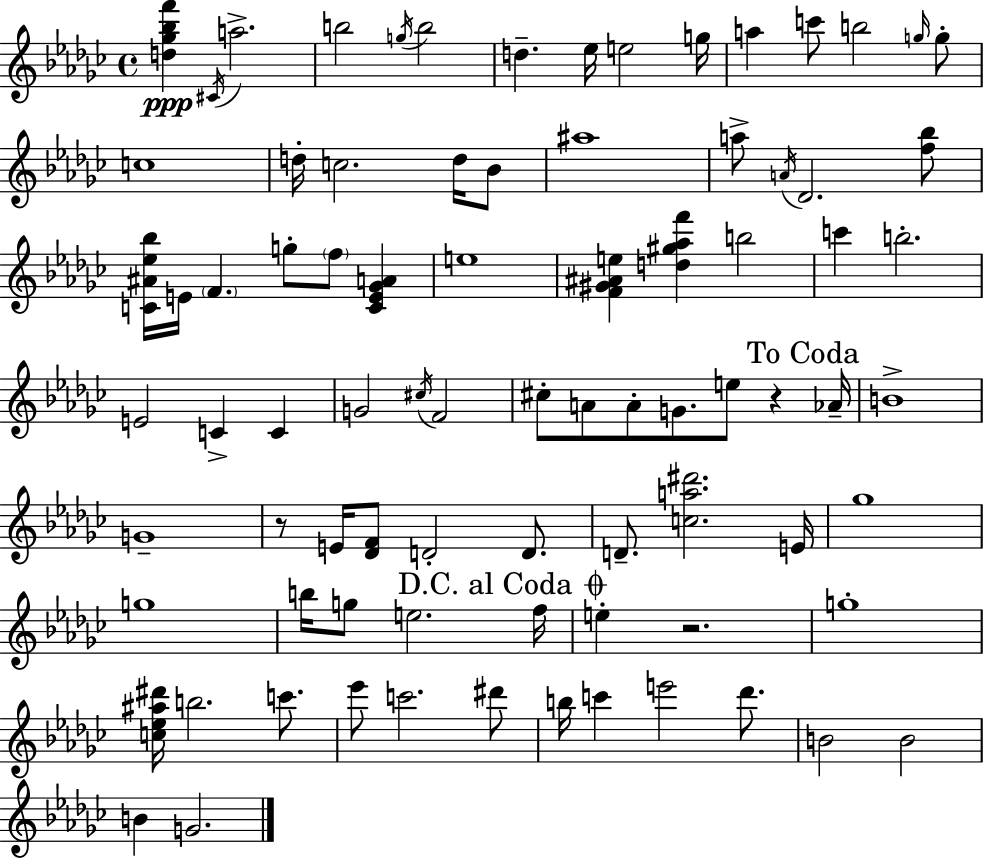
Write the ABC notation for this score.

X:1
T:
M:C
L:1/8
K:Ebm
!ppp![=dgbf']2 {/^C/2} !accent!=a6 | =b4 {/=g/2} =b4 | !tenuto!=d3 e/2 =e4 =g/2 | =a2 =c' =b4 {=g/2} .=g |
=c8 | .=d/2 =c6 =d/2 B | ^a8 | !accent!=a {/=A/2} D6 [fb] |
[=C^Aeb]/2 =E/2 F3 .=g f [=C=E_G=A]2 | =e8 | [F^G^A=e]2 [=d^g_af']2 =b4 | =c'2 .=b6 |
=E4 !accent!=C2 =C2 | =G4 {/^c/2} F4 | .^c =A .=A =G3/2 =e z2 !tenuto!_A/2 "^To Coda"| !accent!=B8 |
!tenuto!=G8 | z =E/2 [DF] .=D4 =D3/2 | !tenuto!=D3/2 [=c=a^d']6 =E/2 | g8 |
=g8 | =b/2 =g =e6 f/2 "^D.C. al Coda"| !coda!.=e2 z6 | .=g8 |
[=ce^a^d']/2 =b6 =c'3/2 | e' =c'6 ^d' | =b/2 =c'2 =e'4 d'3/2 | =B4 =B4 |
=B2 =G6 |]